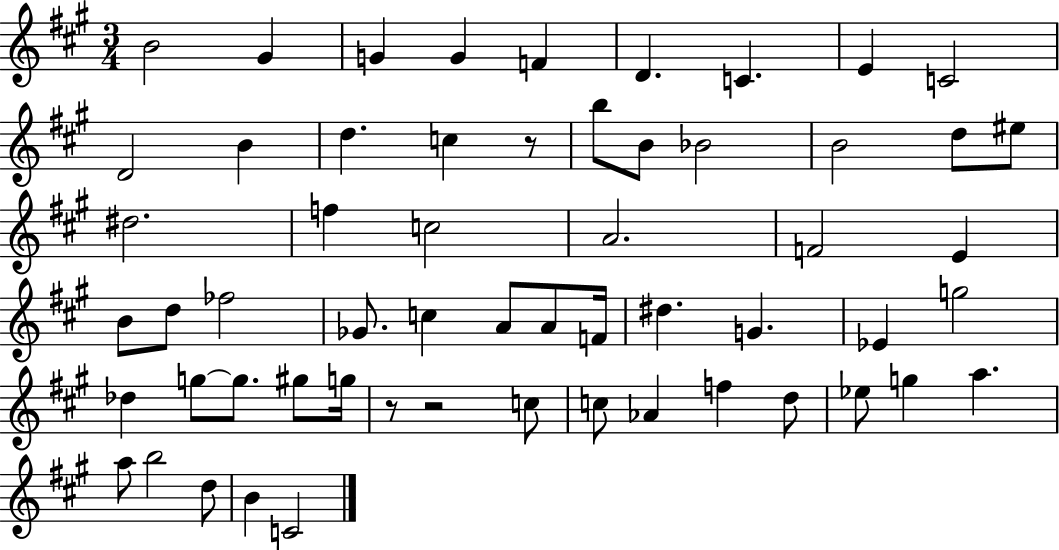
B4/h G#4/q G4/q G4/q F4/q D4/q. C4/q. E4/q C4/h D4/h B4/q D5/q. C5/q R/e B5/e B4/e Bb4/h B4/h D5/e E#5/e D#5/h. F5/q C5/h A4/h. F4/h E4/q B4/e D5/e Fb5/h Gb4/e. C5/q A4/e A4/e F4/s D#5/q. G4/q. Eb4/q G5/h Db5/q G5/e G5/e. G#5/e G5/s R/e R/h C5/e C5/e Ab4/q F5/q D5/e Eb5/e G5/q A5/q. A5/e B5/h D5/e B4/q C4/h